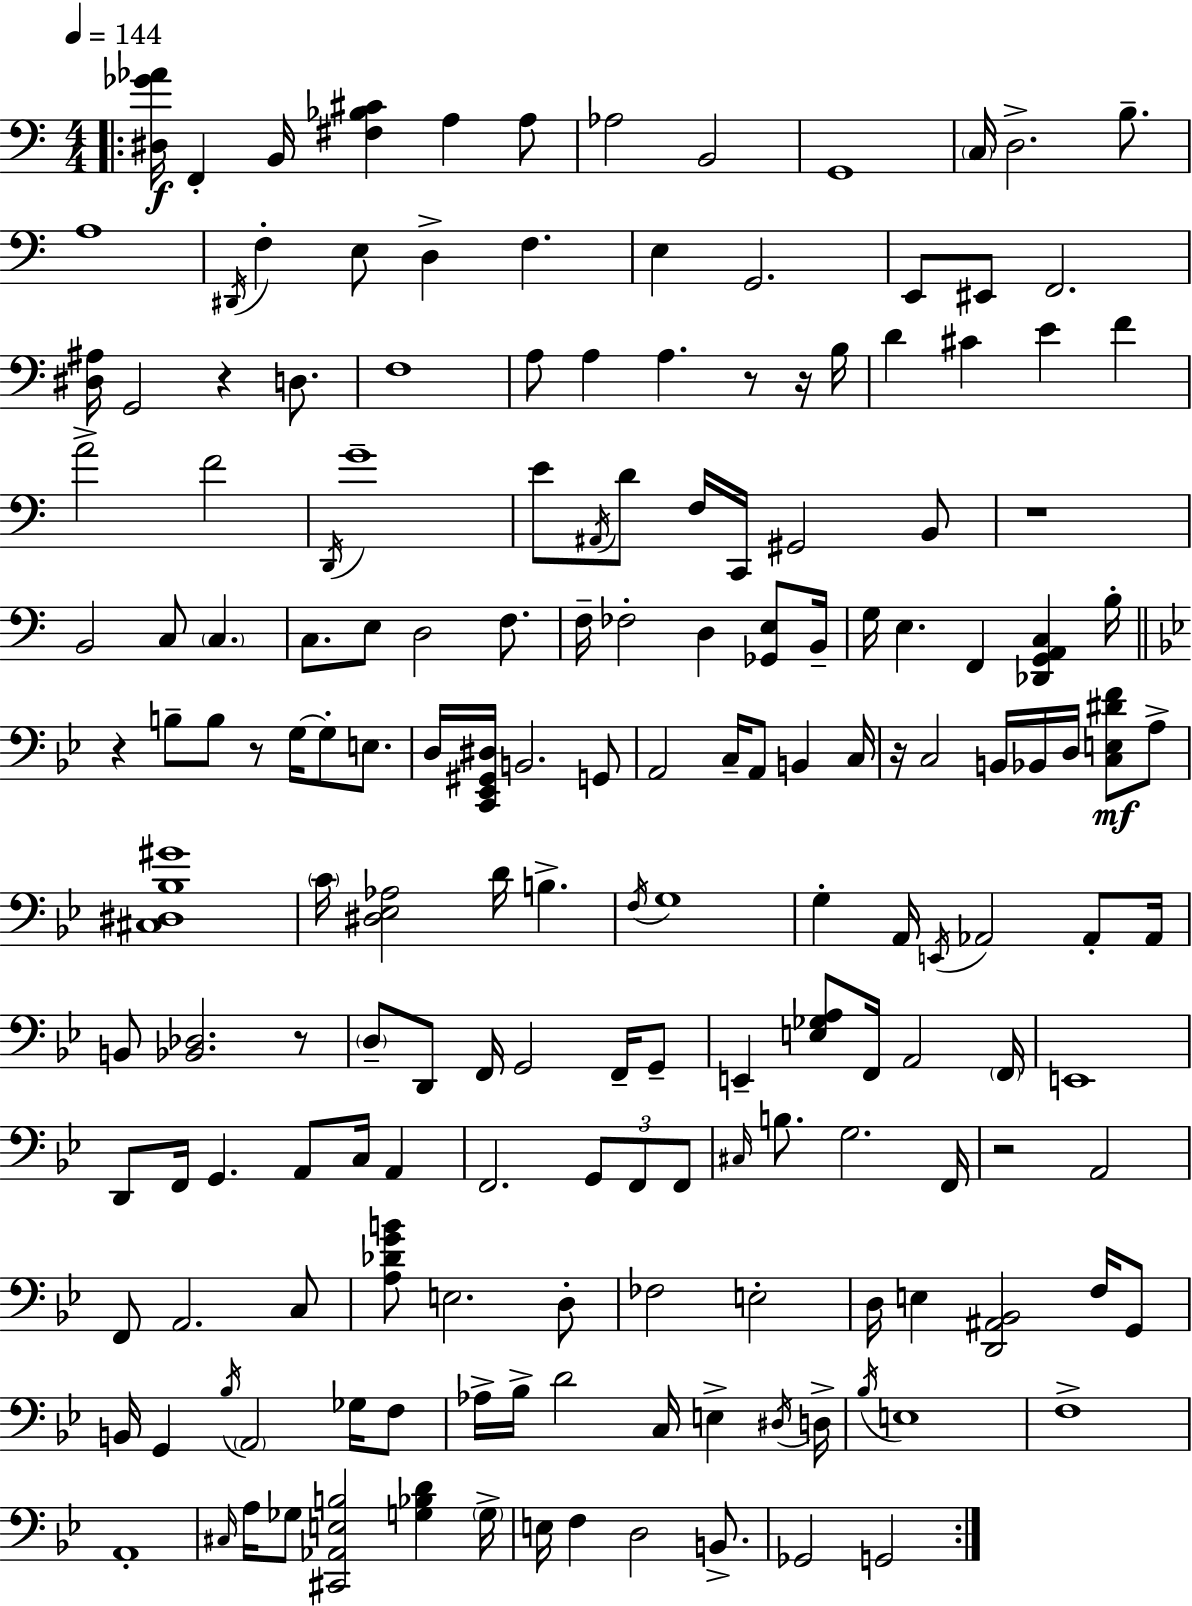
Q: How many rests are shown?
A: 9